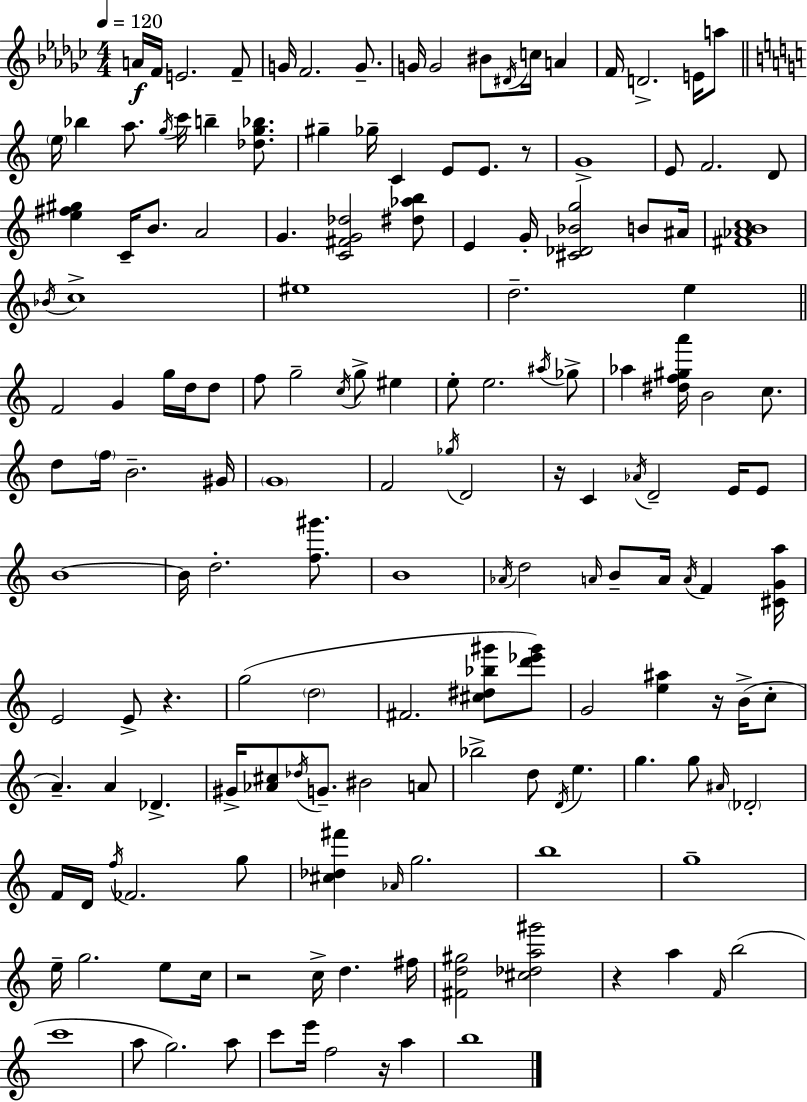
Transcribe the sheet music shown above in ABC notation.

X:1
T:
M:4/4
L:1/8
Q:1/4=120
K:Ebm
!f!=A/2 F/2 =E6 !tenuto!F | =G/2 F6 !tenuto!=G3/2 | =G/2 =G4 ^B {/^D/2} =c/2 =A2 | F/2 !accent!=D6 =E/2 =a ||
K:Am
e/2 _b2 a3/2 {/g/2} c'/2 !tenuto!=b2 [_dg_b]3/2 | !tenuto!^g2 !tenuto!_g/2 C2 E E3/2 z | !accent!G8 | E F6 D |
[e^f^g]2 !tenuto!C/2 B3/2 A4 | G3 [C^FG_d]4 [^d_ab] | E2 .G/2 [^C_D_Bg]4 =B ^A/2 | [^F_ABc]8 |
{/_B/2} !accent!c8 | ^e8 | !tenuto!d6 e2 ||
K:Am
F4 G2 g/2 d/2 d | f !tenuto!g4 {/c/2} !accent!g ^e2 | .e e6 {/^a/2} !accent!_g | _a2 [^df^g=a']/2 B4 c3/2 |
d f/2 !tenuto!B6 ^G/2 | G8 | F4 {/_g/2} D4 | z/2 C2 {/_A/2} !tenuto!D4 E/2 E |
B8- | B/2 .d6 [f^g']3/2 | B8 | {/_A/2} d4 {=A/2} !tenuto!B =A/2 {/=A/2} F2 [^CG=a]/2 |
E4 !accent!E z3 | (g4 d4 | ^F6 [^c^d_b^g'] [=d'_e'^g']) | G4 [e^a]2 z/2 (!accent!B/2 .c |
!tenuto!A3) A2 !accent!_D3 | !accent!^G/2 [_A^c] {/_d/2} !tenuto!=G3/2 ^B4 =A | !accent!_b4 d {/D/2} e3 | g3 g {^A/2} ._D4 |
F/2 D/2 {/f/2} _F6 g | [^c_d^f']2 {_A/2} g6 | b8 | !tenuto!g8 |
!tenuto!e/2 g6 e c/2 | z4 !accent!c/2 d3 ^f/2 | [^Fd^g]4 [^c_da^g']4 | z2 a2 {F/2} (b4 |
c'8 | a g6) a | c' e'/2 f4 z/2 a2 | b8 |]